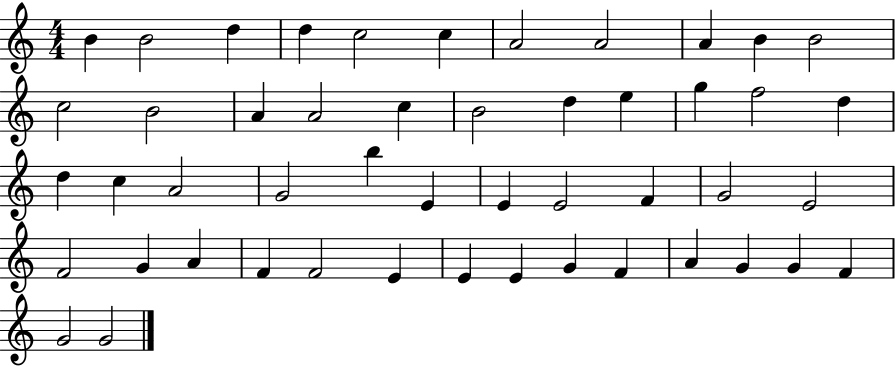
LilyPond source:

{
  \clef treble
  \numericTimeSignature
  \time 4/4
  \key c \major
  b'4 b'2 d''4 | d''4 c''2 c''4 | a'2 a'2 | a'4 b'4 b'2 | \break c''2 b'2 | a'4 a'2 c''4 | b'2 d''4 e''4 | g''4 f''2 d''4 | \break d''4 c''4 a'2 | g'2 b''4 e'4 | e'4 e'2 f'4 | g'2 e'2 | \break f'2 g'4 a'4 | f'4 f'2 e'4 | e'4 e'4 g'4 f'4 | a'4 g'4 g'4 f'4 | \break g'2 g'2 | \bar "|."
}